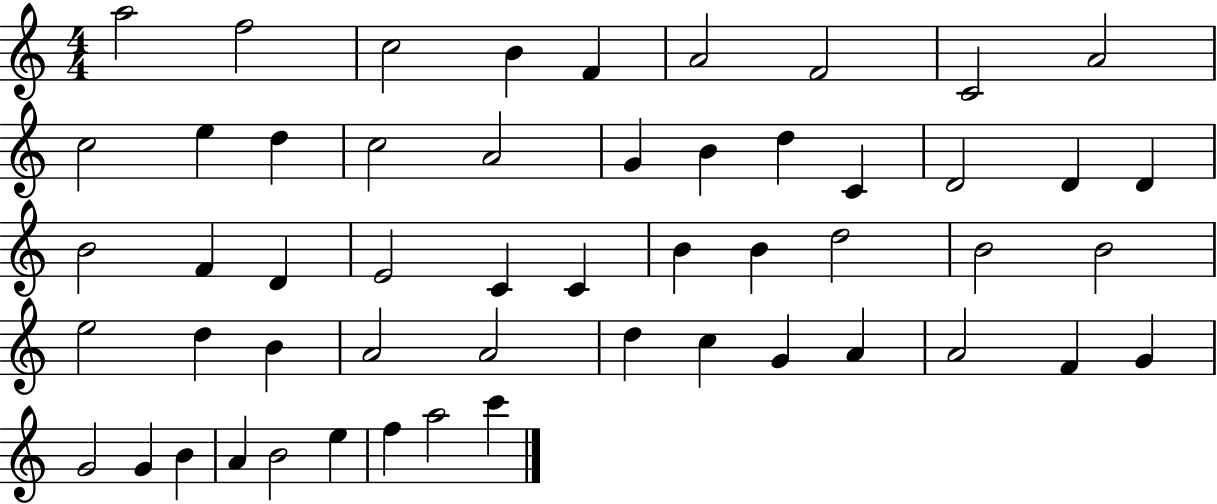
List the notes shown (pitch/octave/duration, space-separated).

A5/h F5/h C5/h B4/q F4/q A4/h F4/h C4/h A4/h C5/h E5/q D5/q C5/h A4/h G4/q B4/q D5/q C4/q D4/h D4/q D4/q B4/h F4/q D4/q E4/h C4/q C4/q B4/q B4/q D5/h B4/h B4/h E5/h D5/q B4/q A4/h A4/h D5/q C5/q G4/q A4/q A4/h F4/q G4/q G4/h G4/q B4/q A4/q B4/h E5/q F5/q A5/h C6/q